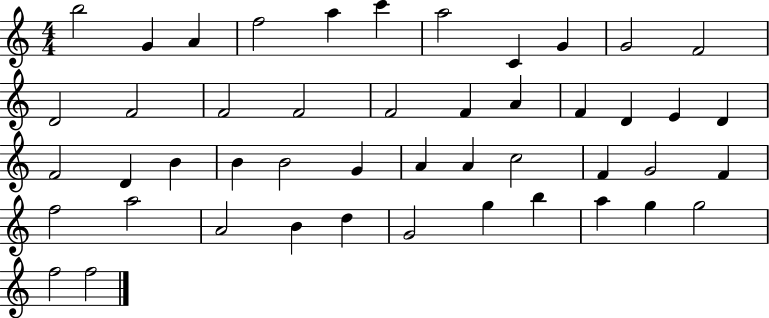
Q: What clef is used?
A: treble